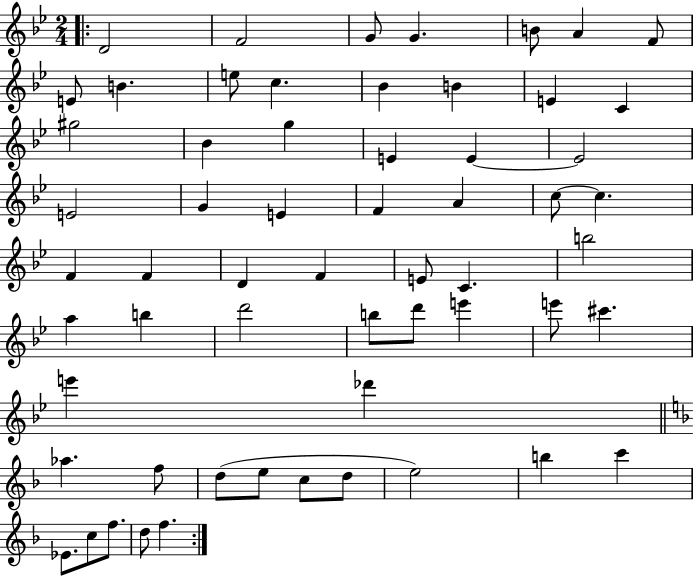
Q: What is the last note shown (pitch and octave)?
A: F5